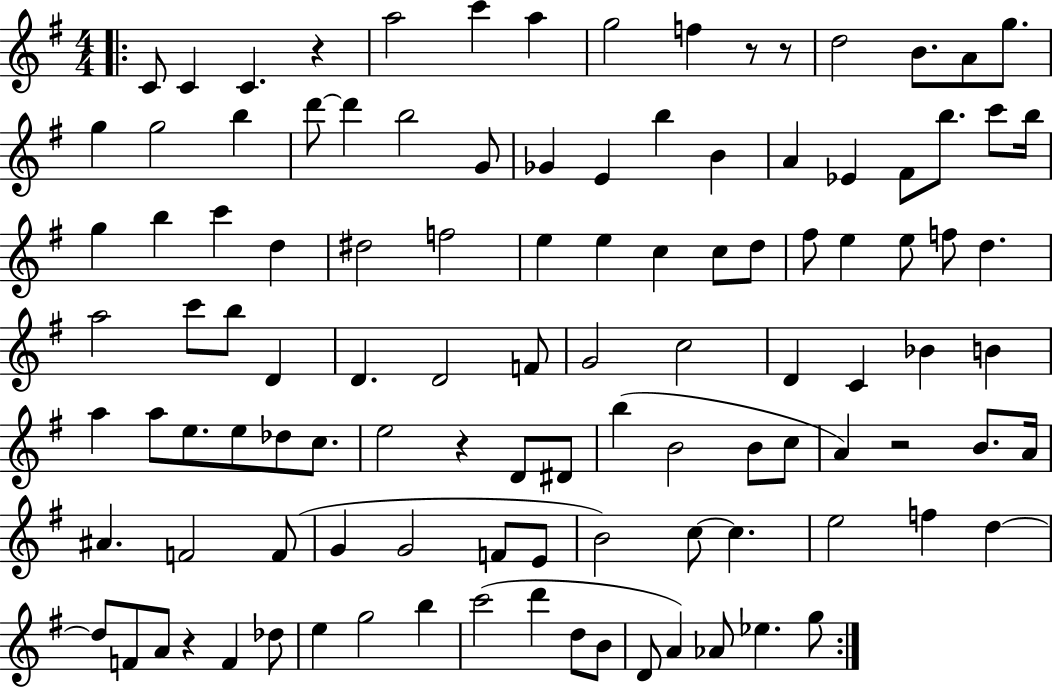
X:1
T:
M:4/4
L:1/8
K:G
|: C C2 C3 z2 | a4 c'2 a2 | g4 =f2 z z | d4 B3/2 A g3/2 |
g2 g4 b2 | d'- d'2 b4 G | _G2 E2 b2 B2 | A2 _E2 F b3/2 c' b/2 |
g2 b2 c'2 d2 | ^d4 =f4 | e2 e2 c2 c d | f e2 e =f d3 |
a4 c' b D2 | D3 D4 =F | G4 c4 | D2 C2 _B2 =B2 |
a2 a e3/2 e _d c3/2 | e4 z2 D ^D | (b2 B4 B c | A2) z4 B3/2 A/2 |
^A3 =F4 (=F | G2 G4 =F E | B4) c- c3 | e4 =f2 d2- |
d =F A z2 =F2 _d | e2 g4 b2 | (c'4 d'2 d B | D A2) _A _e3 g :|